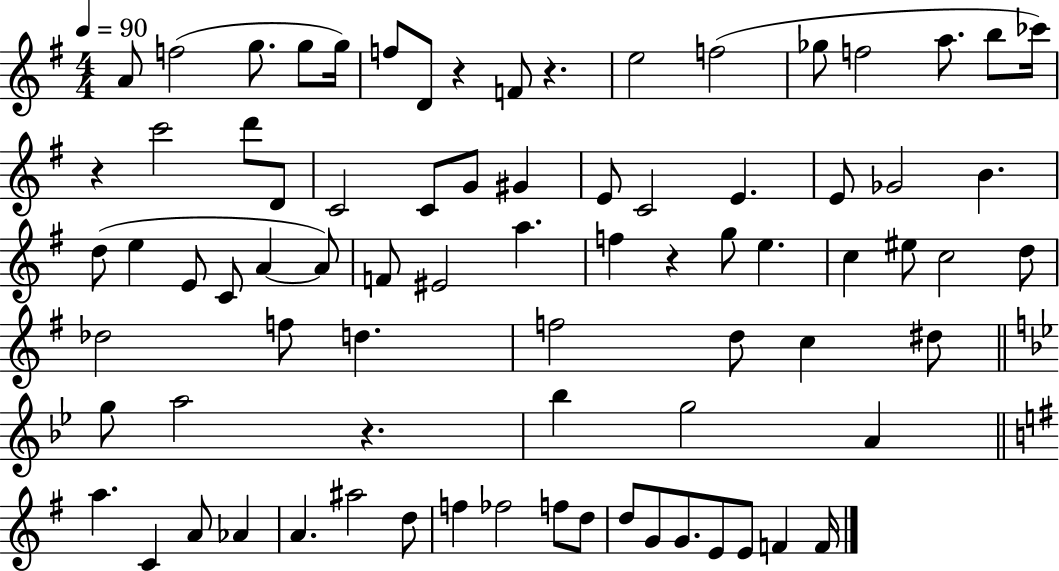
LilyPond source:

{
  \clef treble
  \numericTimeSignature
  \time 4/4
  \key g \major
  \tempo 4 = 90
  a'8 f''2( g''8. g''8 g''16) | f''8 d'8 r4 f'8 r4. | e''2 f''2( | ges''8 f''2 a''8. b''8 ces'''16) | \break r4 c'''2 d'''8 d'8 | c'2 c'8 g'8 gis'4 | e'8 c'2 e'4. | e'8 ges'2 b'4. | \break d''8( e''4 e'8 c'8 a'4~ a'8) | f'8 eis'2 a''4. | f''4 r4 g''8 e''4. | c''4 eis''8 c''2 d''8 | \break des''2 f''8 d''4. | f''2 d''8 c''4 dis''8 | \bar "||" \break \key g \minor g''8 a''2 r4. | bes''4 g''2 a'4 | \bar "||" \break \key g \major a''4. c'4 a'8 aes'4 | a'4. ais''2 d''8 | f''4 fes''2 f''8 d''8 | d''8 g'8 g'8. e'8 e'8 f'4 f'16 | \break \bar "|."
}